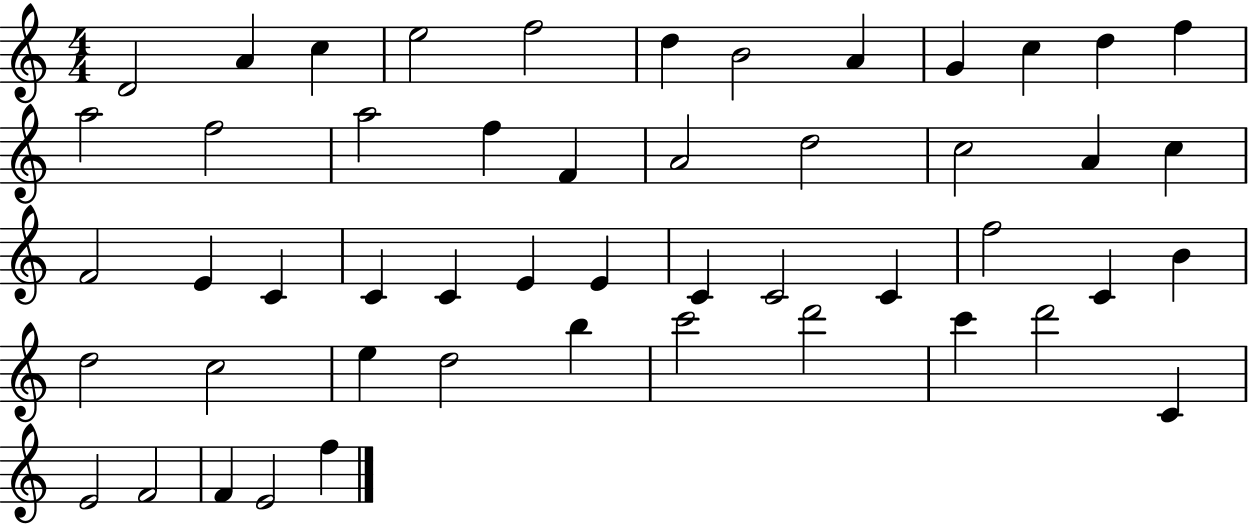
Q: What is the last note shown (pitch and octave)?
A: F5